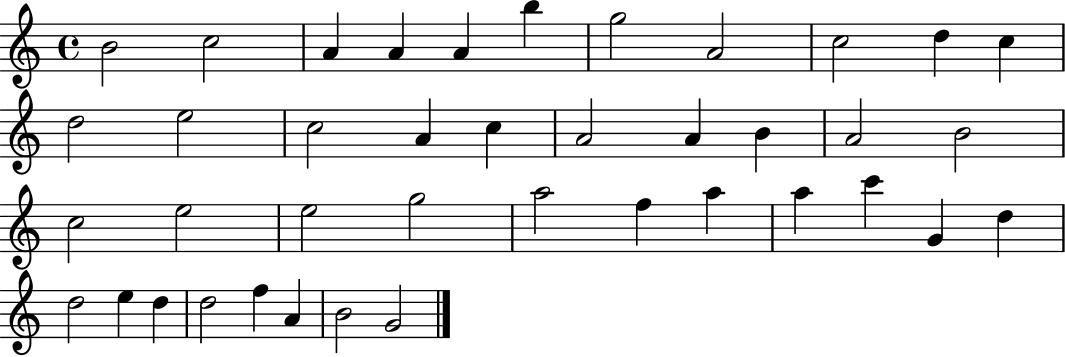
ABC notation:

X:1
T:
M:C
L:1/8
K:C
B4 c4 | A2 A2 A2 b2 | g4 A4 | c4 d2 c2 |
d4 e4 | c4 A2 c2 | A4 A2 B2 | A4 B4 |
c4 e4 | e4 g4 | a4 f2 a2 | a2 c'2 G2 d2 |
d4 e2 d2 | d4 f2 A2 | B4 G4 |]